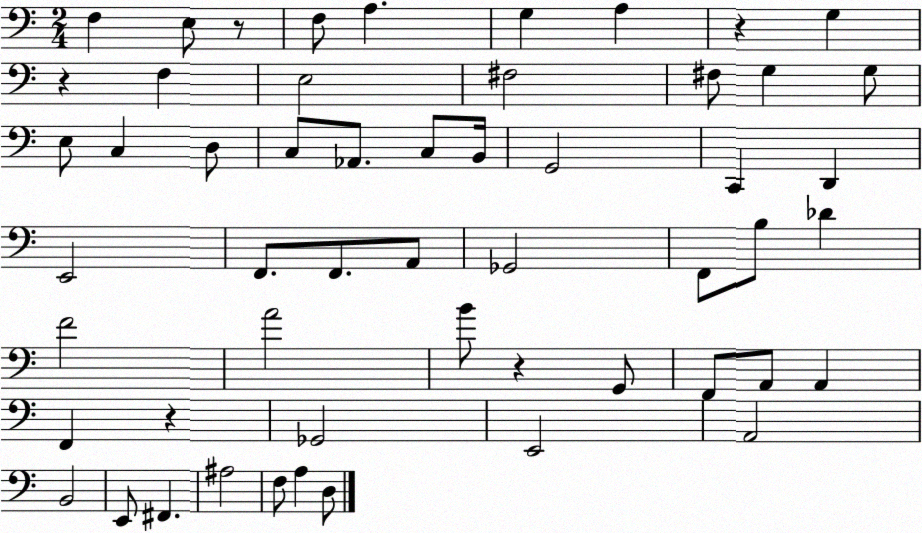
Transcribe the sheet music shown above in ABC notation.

X:1
T:
M:2/4
L:1/8
K:C clef=bass
F,2 E, z | F, A,3 | G,2 A,2 | z2 G,2 |
z2 F,2 | E,4 | ^F,4 | ^F, G,2 G, |
E, C,2 D, | C, _A,,3/2 C, B,,/2 | G,,4 | C,,2 D,,2 |
E,,4 | F,,3/2 F,,3/2 A,, | _G,,4 | F,, B, _D2 |
F4 | A4 | B z2 G,, | F,, A,, A,,2 |
F,,2 z2 | _G,,4 | E,,4 | A,,4 |
B,,4 | E,, ^F,,3 | ^A,4 | F, A,2 D, |]